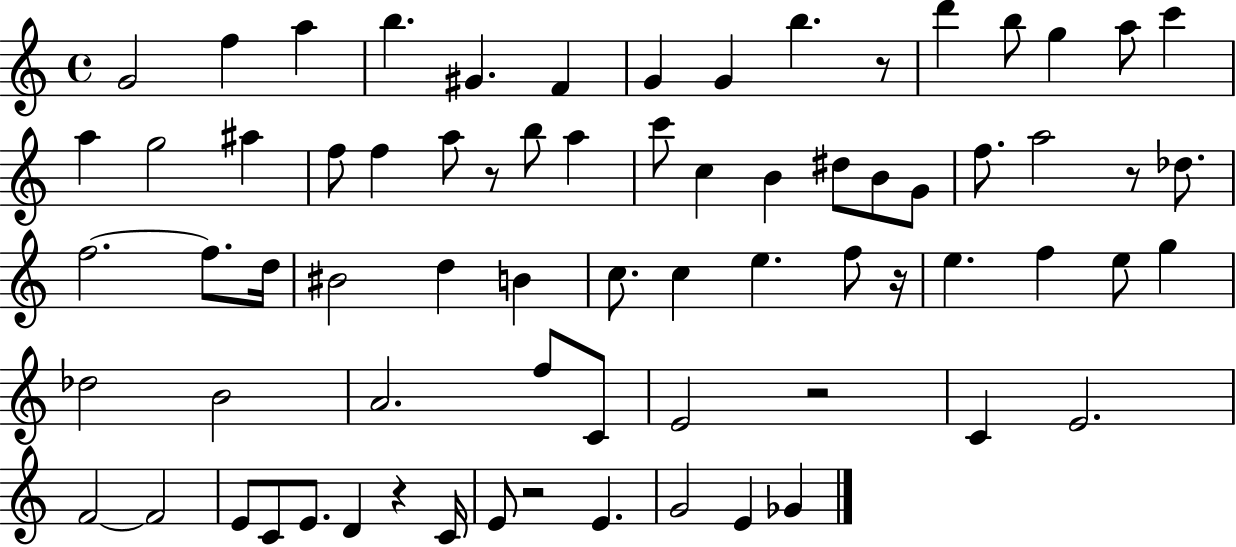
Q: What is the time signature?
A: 4/4